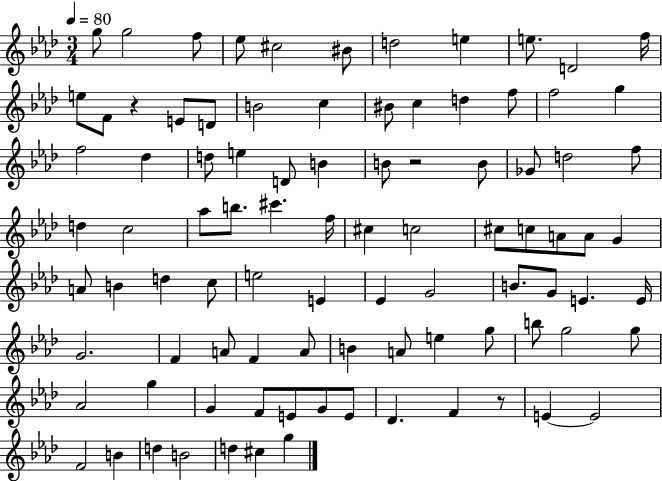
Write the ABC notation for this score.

X:1
T:
M:3/4
L:1/8
Q:1/4=80
K:Ab
g g4 f | e ^c4 ^B | =d4 =e2 | =e3/2 =D4 f/2 |
=e F z2 =E =D | =B4 c2 | ^B c2 =d2 f | f4 g2 |
f4 d2 | =d =e2 =D =B2 | =B z4 =B | _G =d4 f |
=d2 c4 | a =b3/2 ^c'3 f/2 | ^c2 =c4 | ^c =c =A =A G2 |
=A =B2 =d2 c | =e4 =E2 | E2 G4 | =B3/2 G =E3 =E/2 |
G6 | F2 =A F2 =A | =B2 =A =e2 g | =b g4 g |
A4 g2 | G2 F =E G =E | D3 F2 z | =E2- =E4 |
F4 =B2 | =d2 =B4 | =d2 ^c2 g2 |]